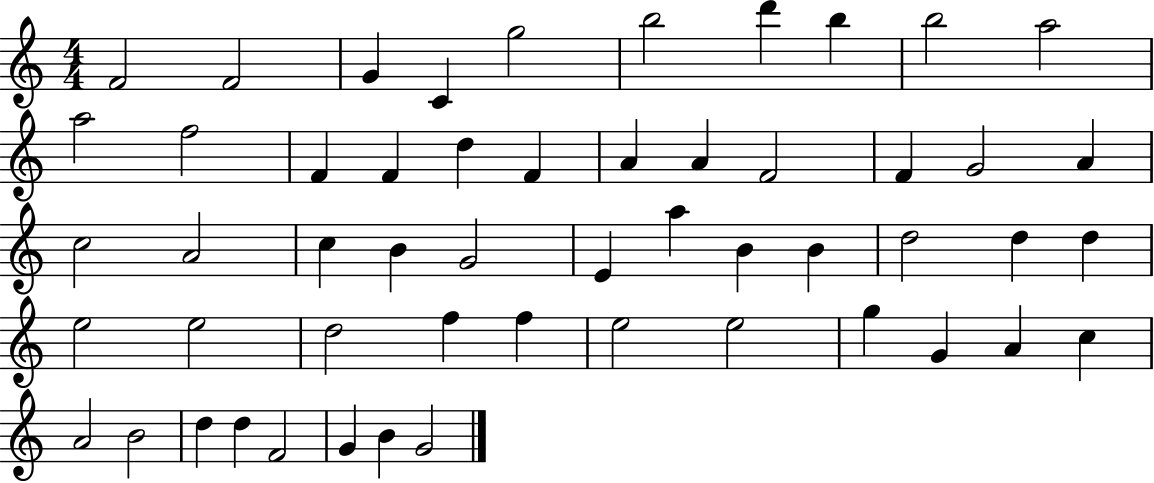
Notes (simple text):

F4/h F4/h G4/q C4/q G5/h B5/h D6/q B5/q B5/h A5/h A5/h F5/h F4/q F4/q D5/q F4/q A4/q A4/q F4/h F4/q G4/h A4/q C5/h A4/h C5/q B4/q G4/h E4/q A5/q B4/q B4/q D5/h D5/q D5/q E5/h E5/h D5/h F5/q F5/q E5/h E5/h G5/q G4/q A4/q C5/q A4/h B4/h D5/q D5/q F4/h G4/q B4/q G4/h